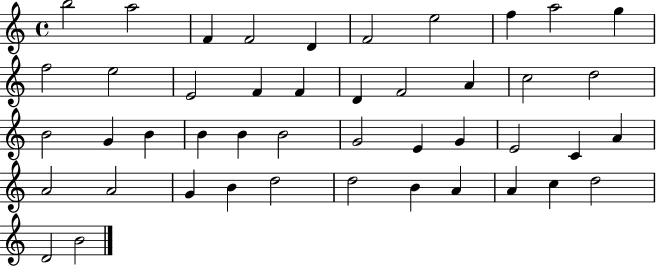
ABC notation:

X:1
T:
M:C
L:1/8
K:C
b4 a4 | F2 F4 D2 | F4 e4 | f2 a4 g2 |
f4 e4 | E4 F2 F2 | D2 F4 A2 | c4 d4 |
B4 G2 B2 | B2 B2 B4 | G4 E2 G2 | E4 C2 A2 |
A4 A4 | G2 B2 d4 | d4 B2 A2 | A2 c2 d4 |
D4 B4 |]